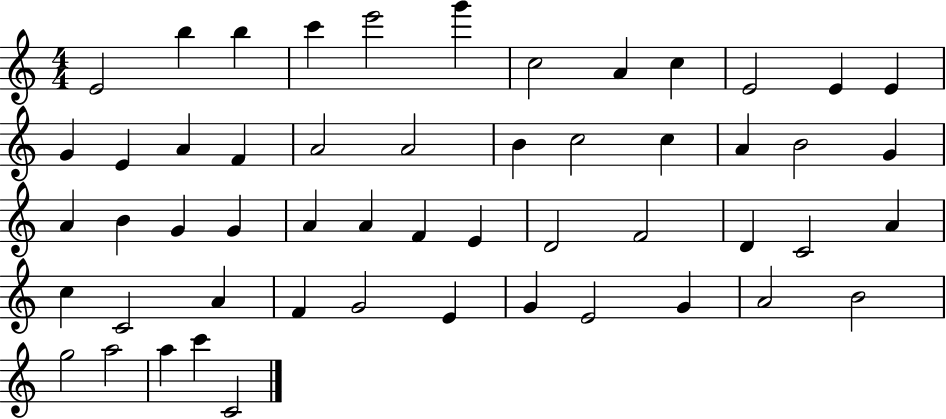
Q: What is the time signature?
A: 4/4